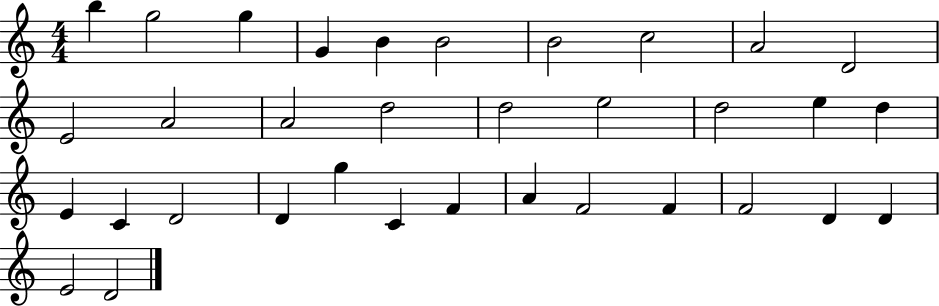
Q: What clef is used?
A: treble